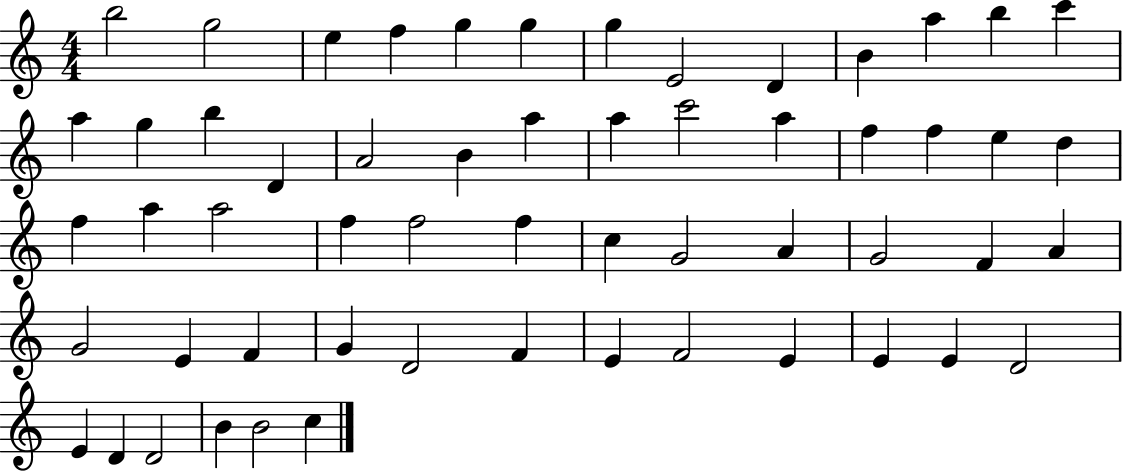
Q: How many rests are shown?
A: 0